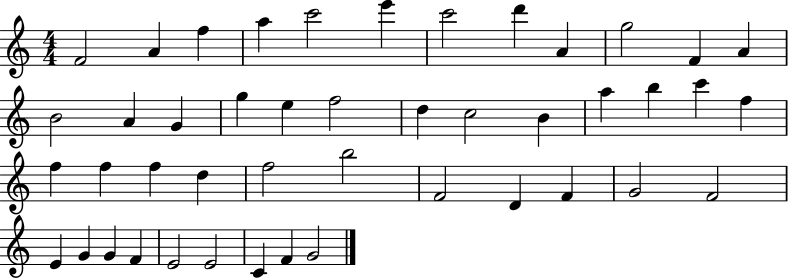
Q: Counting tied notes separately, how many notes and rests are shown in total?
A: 45